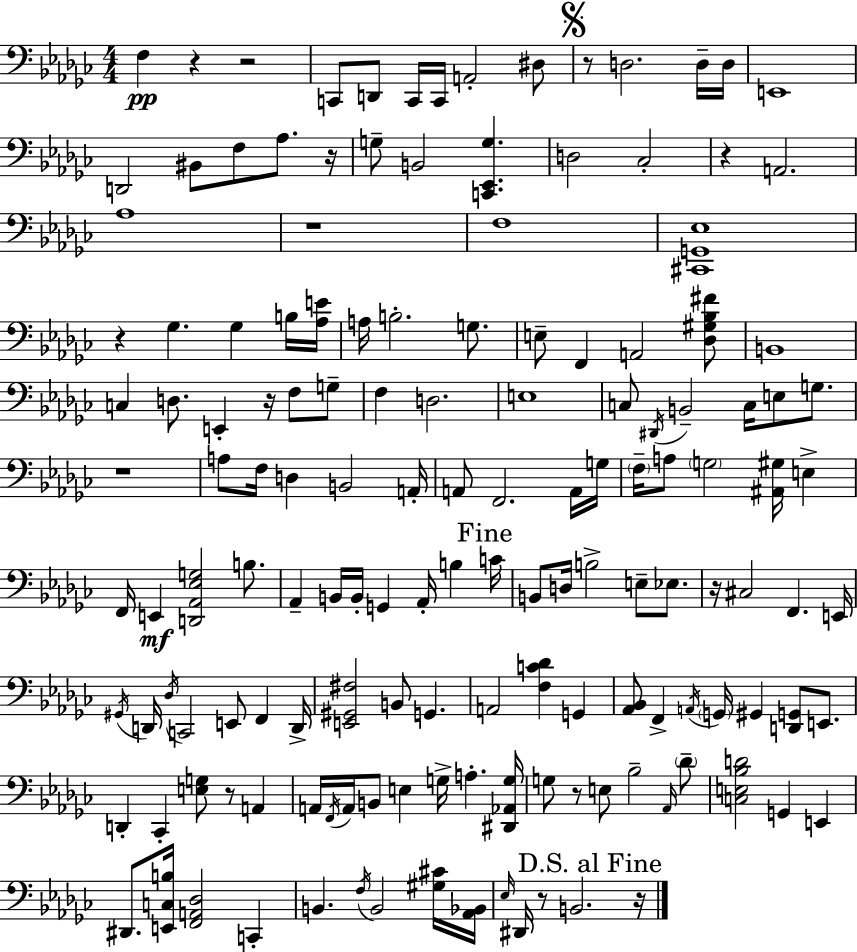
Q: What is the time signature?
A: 4/4